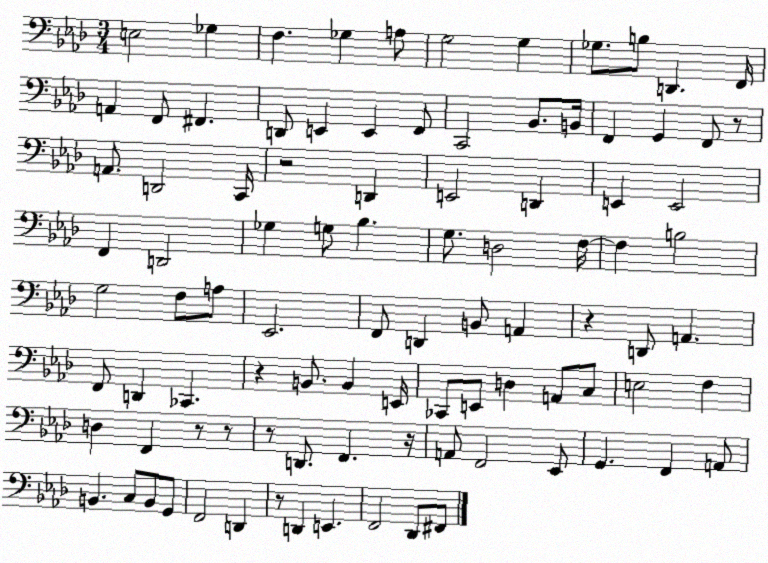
X:1
T:
M:3/4
L:1/8
K:Ab clef=bass
=E,4 _G,2 | F,3 _G,2 =A, | G,4 G,2 | _G,3/2 =B, =D,,3 F,,/2 |
=A,,2 F,, ^F,,3 | =D,, =E,,2 =E,,2 F,, | C,,4 B,,3/2 =B,,/2 | F,,2 G,,2 F,, z |
=A,,3/2 =D,,4 C,,/2 | z4 =D,,2 | =E,,4 =D,,2 | =E,,2 =E,,4 |
F,,2 =D,,4 | _G,2 =G, B,3 | G,3/2 =D,4 F,/2- | F,2 =B,4 |
G,4 F, =A, | E,,6 | F,, =D,,2 =B,, =A,,2 | z2 =D,, =A,,3 |
F,, =D,,2 _C,,3 | z2 =B,,3/2 =B,,2 =E,,/2 | _C,, =E,, =D,2 =A,, =C, | =E,4 F,2 |
=D,2 F,,2 z z | z =D,,3/2 F,,3 z/2 | =A,, F,,4 E,, | G,,3 F,,2 =A,, |
=B,,3 C, =B,, G,, | F,,4 =D,,2 | z =D,,2 =E,,3 | F,,4 D,, ^F,, |]